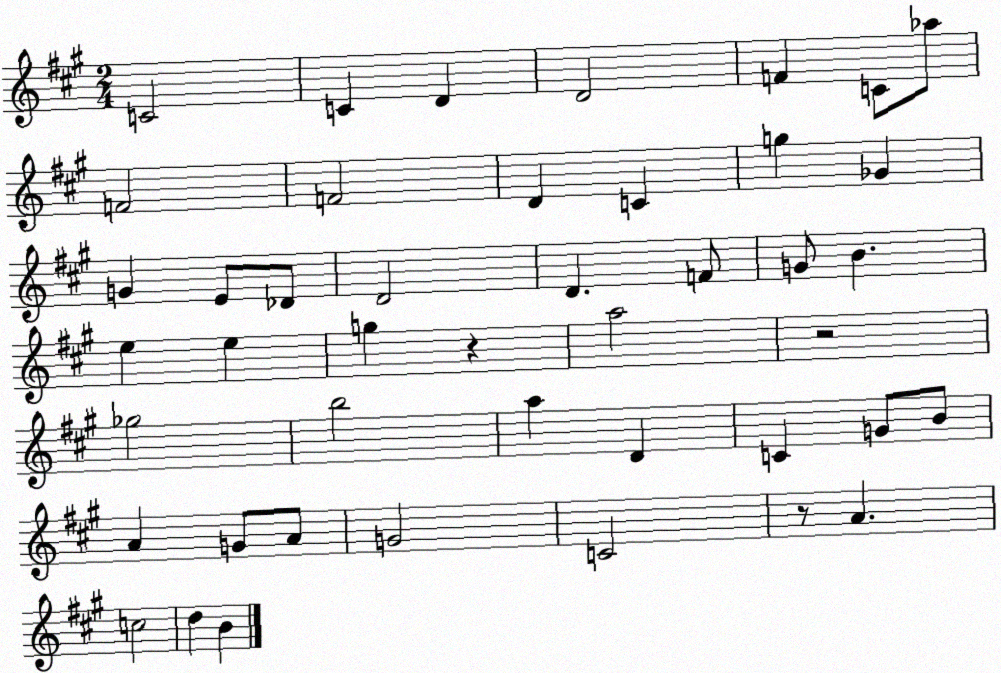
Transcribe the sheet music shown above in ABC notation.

X:1
T:
M:2/4
L:1/8
K:A
=C4 | =C2 D2 | D4 | =F2 =C _a |
=F4 | =F4 | D2 =C2 | =g2 _G2 |
=G2 E _D | D4 | D3 =F | =G B3 |
e2 e2 | =g2 z2 | a4 | z4 |
_g4 | b4 | a2 D2 | =C2 =G B |
A2 =G A | =G4 | =C4 | z A3 |
=c4 | d2 B2 |]